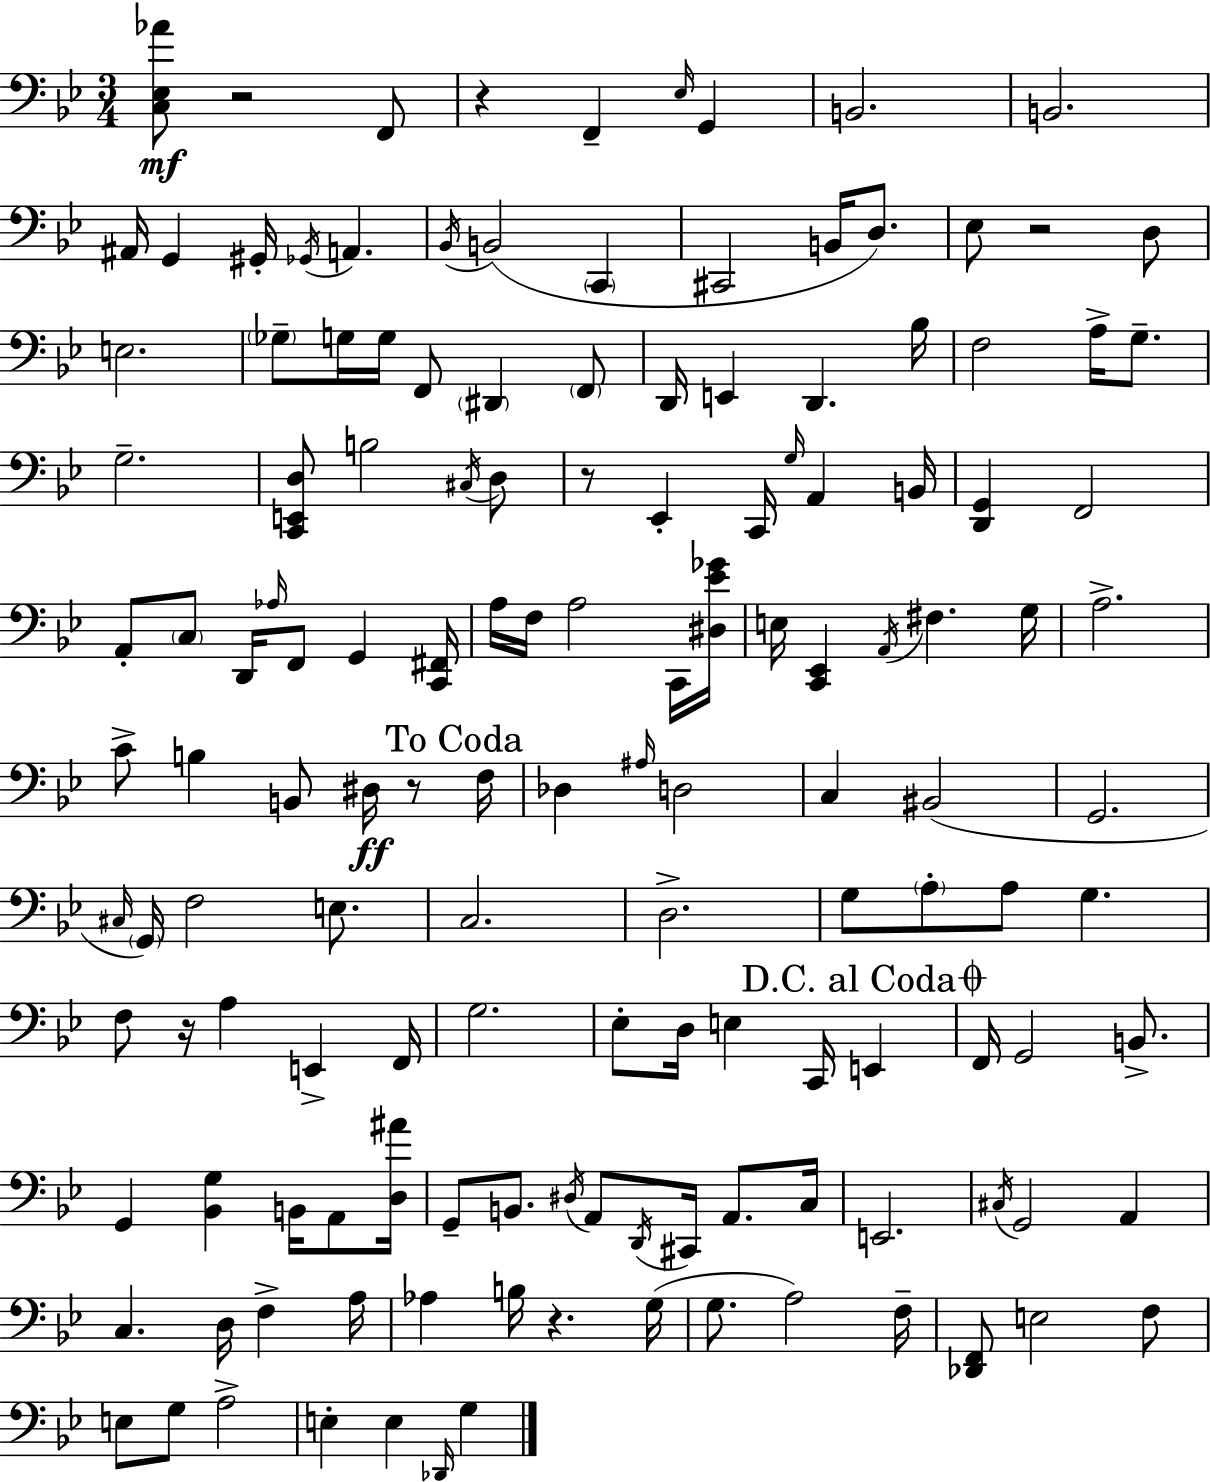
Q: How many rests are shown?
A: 7